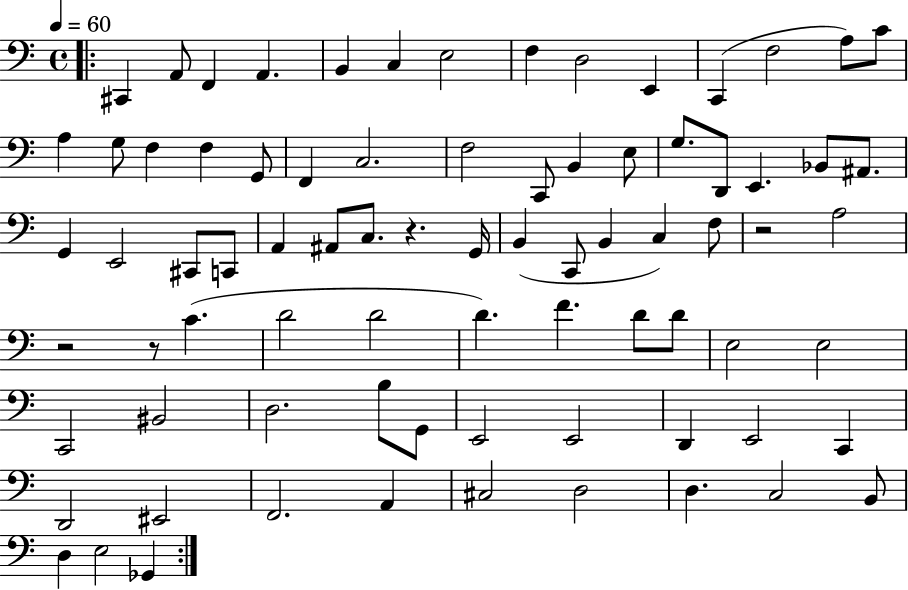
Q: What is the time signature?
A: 4/4